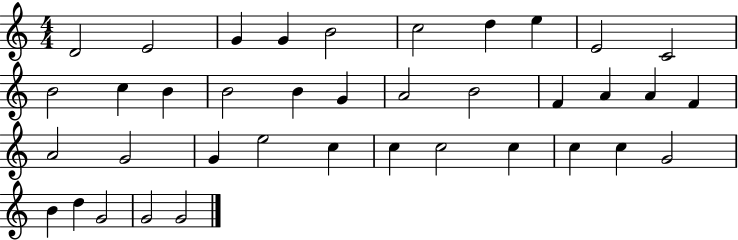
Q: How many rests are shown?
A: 0